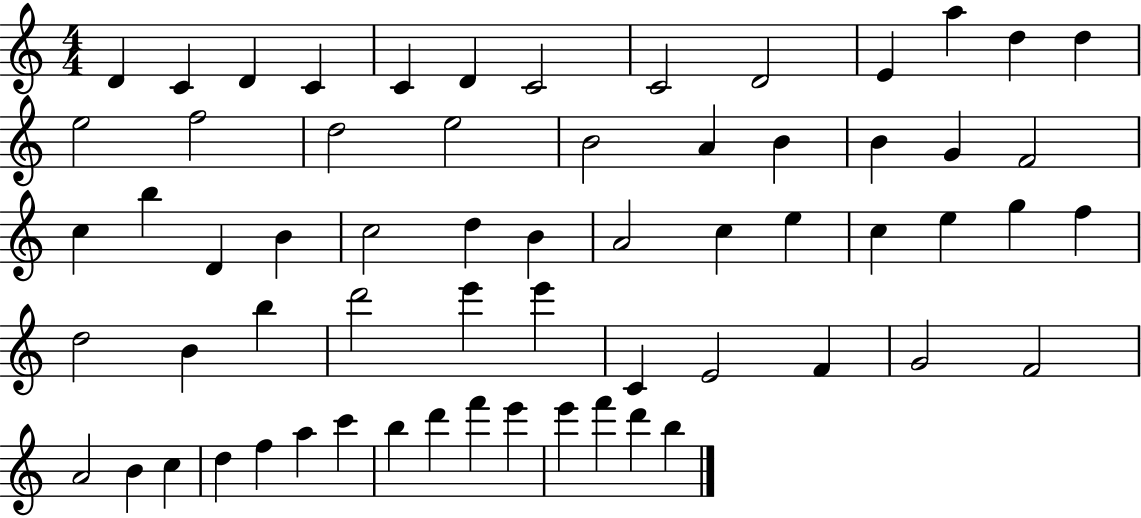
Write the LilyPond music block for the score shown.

{
  \clef treble
  \numericTimeSignature
  \time 4/4
  \key c \major
  d'4 c'4 d'4 c'4 | c'4 d'4 c'2 | c'2 d'2 | e'4 a''4 d''4 d''4 | \break e''2 f''2 | d''2 e''2 | b'2 a'4 b'4 | b'4 g'4 f'2 | \break c''4 b''4 d'4 b'4 | c''2 d''4 b'4 | a'2 c''4 e''4 | c''4 e''4 g''4 f''4 | \break d''2 b'4 b''4 | d'''2 e'''4 e'''4 | c'4 e'2 f'4 | g'2 f'2 | \break a'2 b'4 c''4 | d''4 f''4 a''4 c'''4 | b''4 d'''4 f'''4 e'''4 | e'''4 f'''4 d'''4 b''4 | \break \bar "|."
}